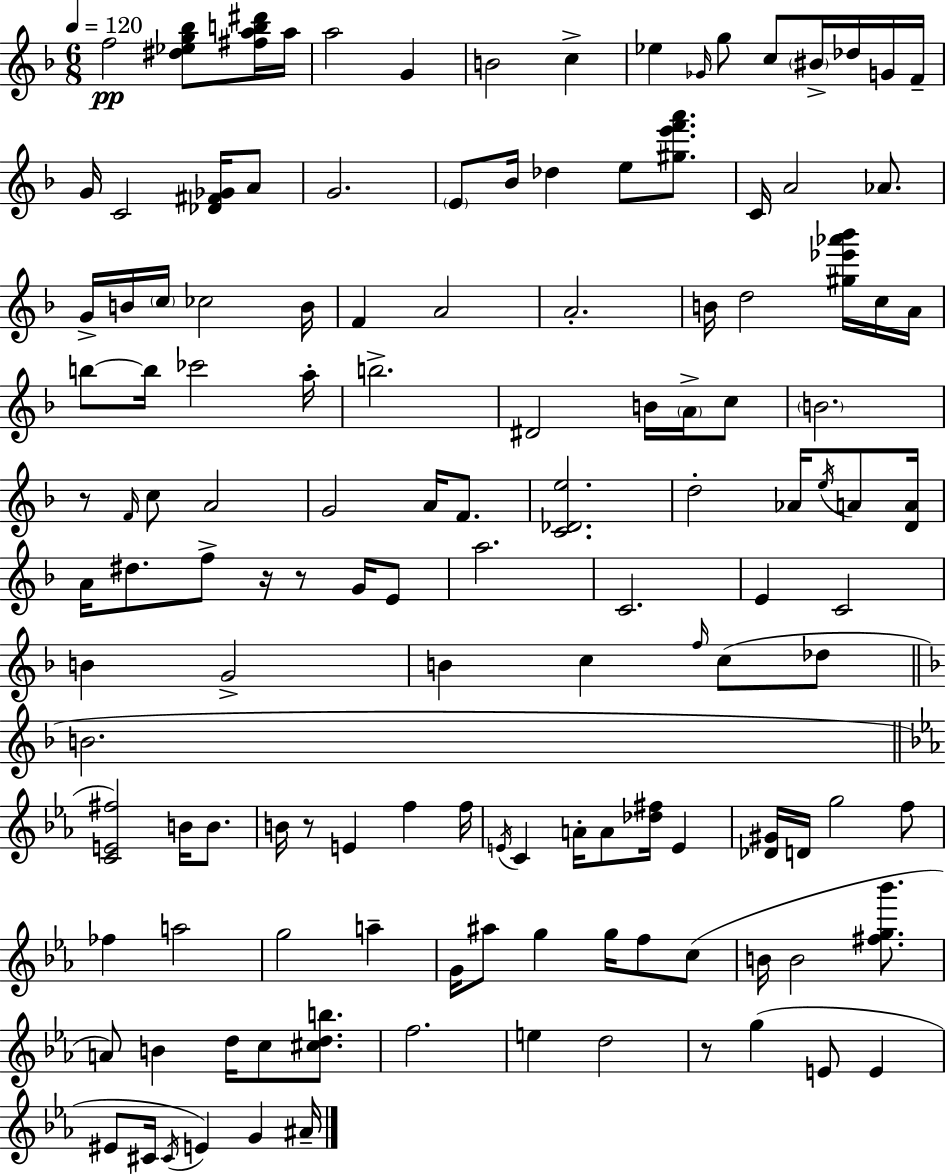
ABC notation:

X:1
T:
M:6/8
L:1/8
Q:1/4=120
K:F
!pp!f4 [^d_egb] [^fa=b^d']/2 a/2 | a4 G2 | =B4 !accent!c2 | _e2 {_G/2} =g c !accent!^B/2 _d/2 =G/2 !tenuto!F/2 |
G/2 C4 [_D^F_G]/2 A | G6 | E B/2 _d2 e [^ge'f'a']3/2 | C/2 A4 _A3/2 |
!accent!G/2 =B/2 c/2 _c4 =B/2 | F2 A4 | .A6 | =B/2 d4 [^g_e'_a'_b']/2 c/2 =A/2 |
=b- =b/2 _c'4 .a/2 | !accent!=b6 | ^D4 =B/2 !accent!A/2 c | =B6 |
z {F/2} c A4 | G4 A/2 F3/2 | [C_De]6 | .d4 _A/2 {/e/2} =A [D=A]/2 |
A/2 ^d3/2 !accent!f z/2 z G/2 E | a6 | C6 | E2 C4 |
=B2 !accent!G4 | =B2 c2 {f/2} (c _d ||
K:Dm
=B6 ||
K:Eb
[C=E^f]4) =B/2 =B3/2 | =B/2 z =E2 f2 f/2 | {/=E/2} C2 .=A/2 =A [_d^f]/2 =E2 | [_D^G]/2 =D/2 =g4 f |
_f2 =a4 | g4 !tenuto!=a2 | G/2 ^a g2 g/2 f (c | =B/2 =B4 [^fg_b']3/2 |
=A) =B2 d/2 c [^cd=b]3/2 | f6 | =e2 d4 | z (g2 =E =E2 |
^E ^C/2 {/^C/2} =E2) G2 !tenuto!^A/2 |]